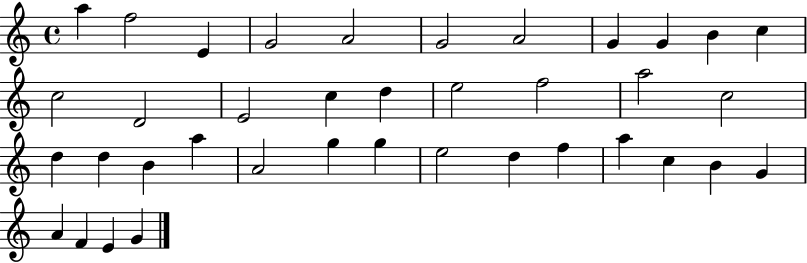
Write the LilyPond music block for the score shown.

{
  \clef treble
  \time 4/4
  \defaultTimeSignature
  \key c \major
  a''4 f''2 e'4 | g'2 a'2 | g'2 a'2 | g'4 g'4 b'4 c''4 | \break c''2 d'2 | e'2 c''4 d''4 | e''2 f''2 | a''2 c''2 | \break d''4 d''4 b'4 a''4 | a'2 g''4 g''4 | e''2 d''4 f''4 | a''4 c''4 b'4 g'4 | \break a'4 f'4 e'4 g'4 | \bar "|."
}